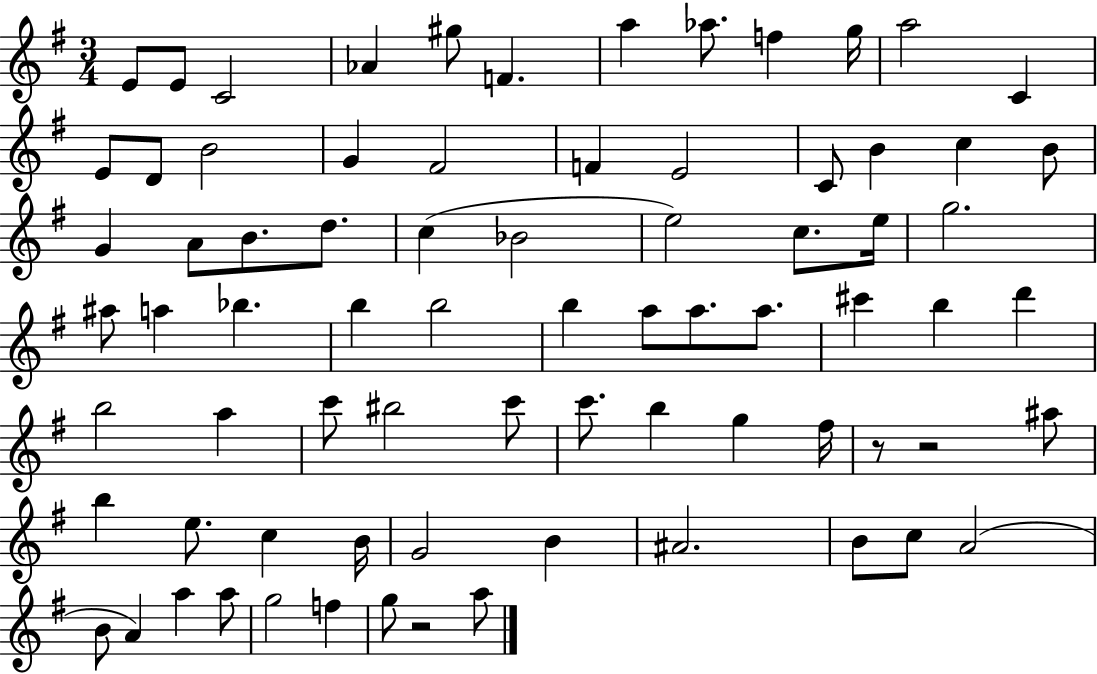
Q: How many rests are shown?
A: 3